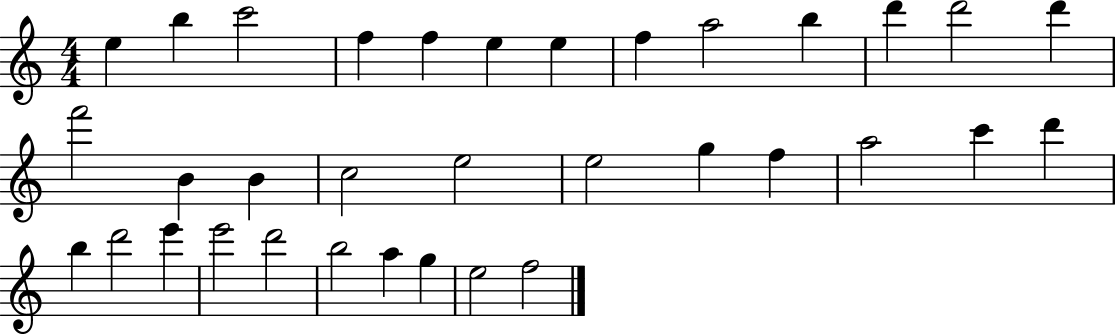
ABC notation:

X:1
T:
M:4/4
L:1/8
K:C
e2 b2 c'4 | f2 f2 e2 e2 | f2 a4 b2 | d'2 d'4 d'2 |
f'4 B2 B2 | c4 e4 | e4 g2 f2 | a4 c'2 d'2 |
b2 d'4 e'2 | e'4 d'4 | b4 a2 g2 | e4 f4 |]